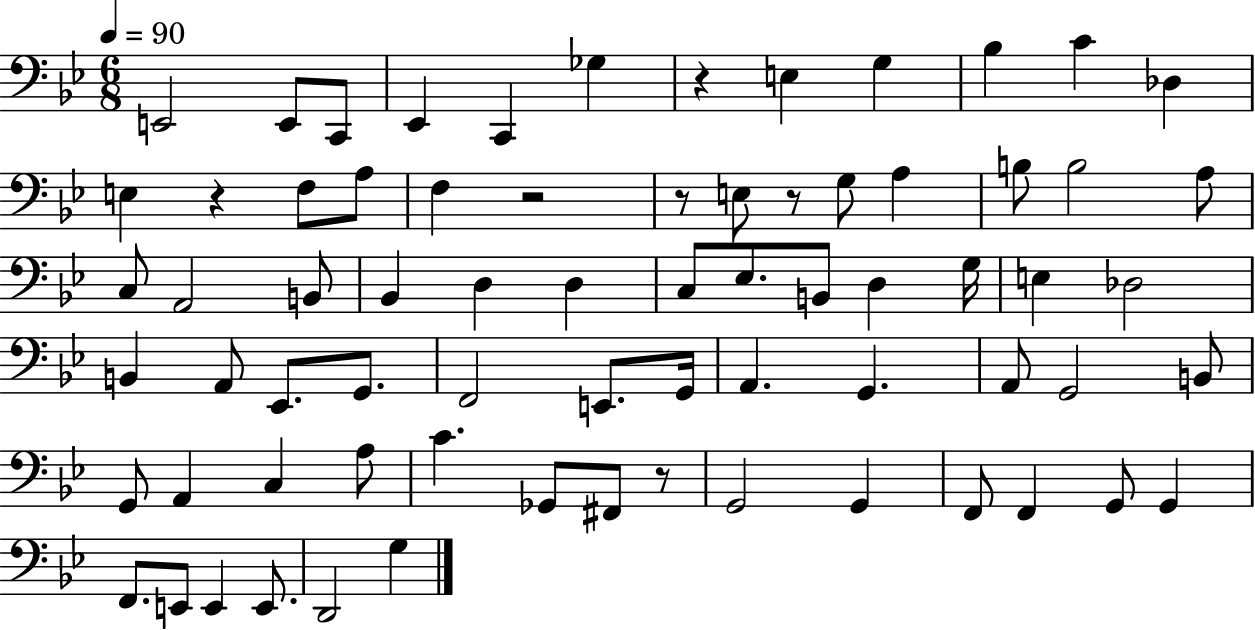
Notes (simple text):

E2/h E2/e C2/e Eb2/q C2/q Gb3/q R/q E3/q G3/q Bb3/q C4/q Db3/q E3/q R/q F3/e A3/e F3/q R/h R/e E3/e R/e G3/e A3/q B3/e B3/h A3/e C3/e A2/h B2/e Bb2/q D3/q D3/q C3/e Eb3/e. B2/e D3/q G3/s E3/q Db3/h B2/q A2/e Eb2/e. G2/e. F2/h E2/e. G2/s A2/q. G2/q. A2/e G2/h B2/e G2/e A2/q C3/q A3/e C4/q. Gb2/e F#2/e R/e G2/h G2/q F2/e F2/q G2/e G2/q F2/e. E2/e E2/q E2/e. D2/h G3/q